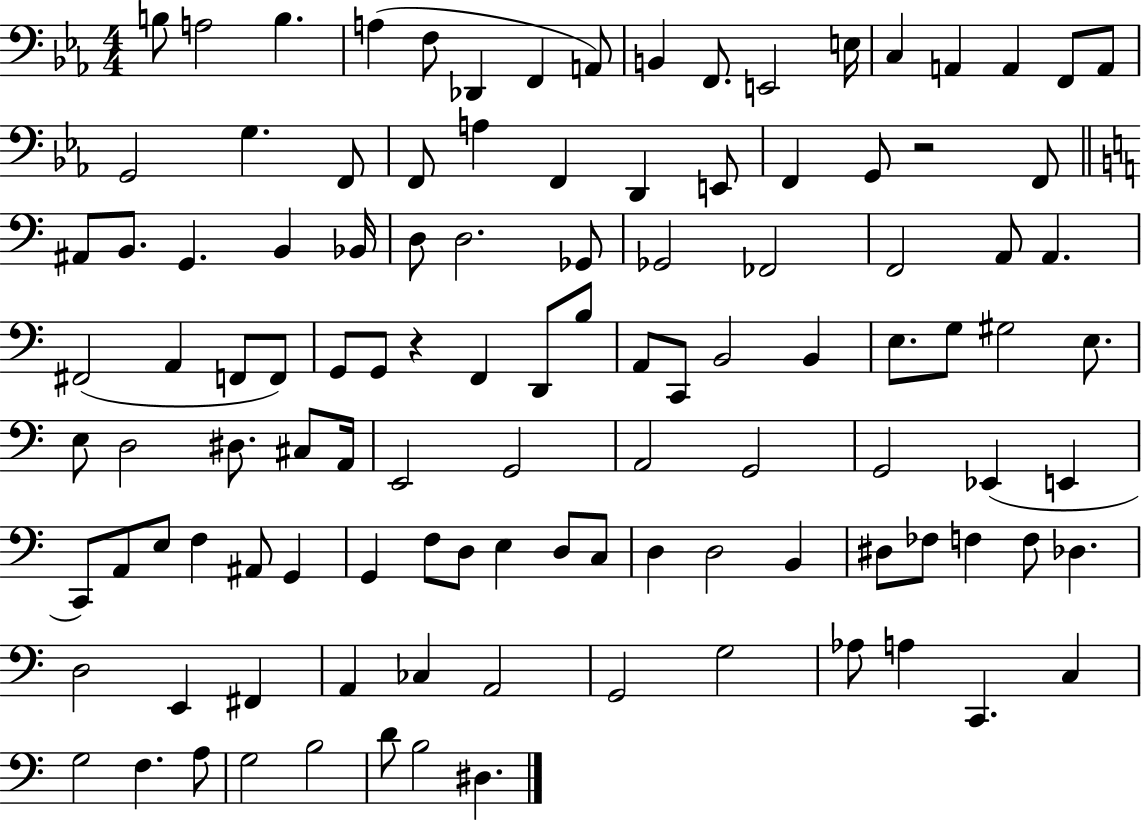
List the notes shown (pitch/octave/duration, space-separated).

B3/e A3/h B3/q. A3/q F3/e Db2/q F2/q A2/e B2/q F2/e. E2/h E3/s C3/q A2/q A2/q F2/e A2/e G2/h G3/q. F2/e F2/e A3/q F2/q D2/q E2/e F2/q G2/e R/h F2/e A#2/e B2/e. G2/q. B2/q Bb2/s D3/e D3/h. Gb2/e Gb2/h Fb2/h F2/h A2/e A2/q. F#2/h A2/q F2/e F2/e G2/e G2/e R/q F2/q D2/e B3/e A2/e C2/e B2/h B2/q E3/e. G3/e G#3/h E3/e. E3/e D3/h D#3/e. C#3/e A2/s E2/h G2/h A2/h G2/h G2/h Eb2/q E2/q C2/e A2/e E3/e F3/q A#2/e G2/q G2/q F3/e D3/e E3/q D3/e C3/e D3/q D3/h B2/q D#3/e Fb3/e F3/q F3/e Db3/q. D3/h E2/q F#2/q A2/q Cb3/q A2/h G2/h G3/h Ab3/e A3/q C2/q. C3/q G3/h F3/q. A3/e G3/h B3/h D4/e B3/h D#3/q.